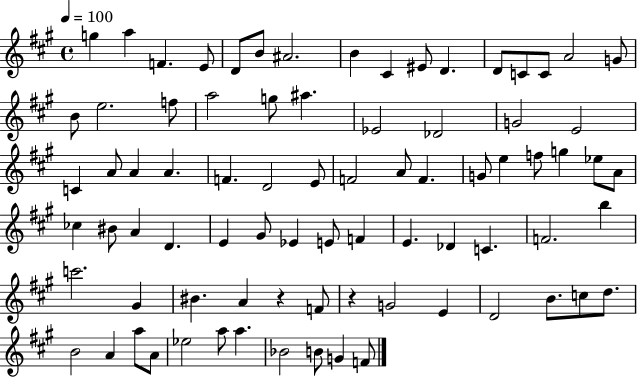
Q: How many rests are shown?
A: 2